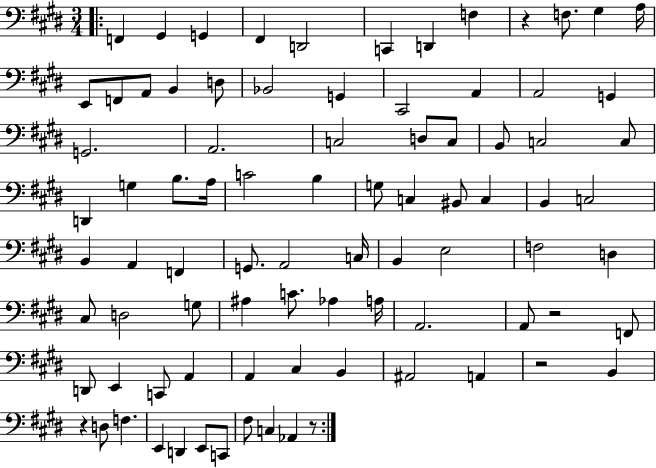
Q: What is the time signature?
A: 3/4